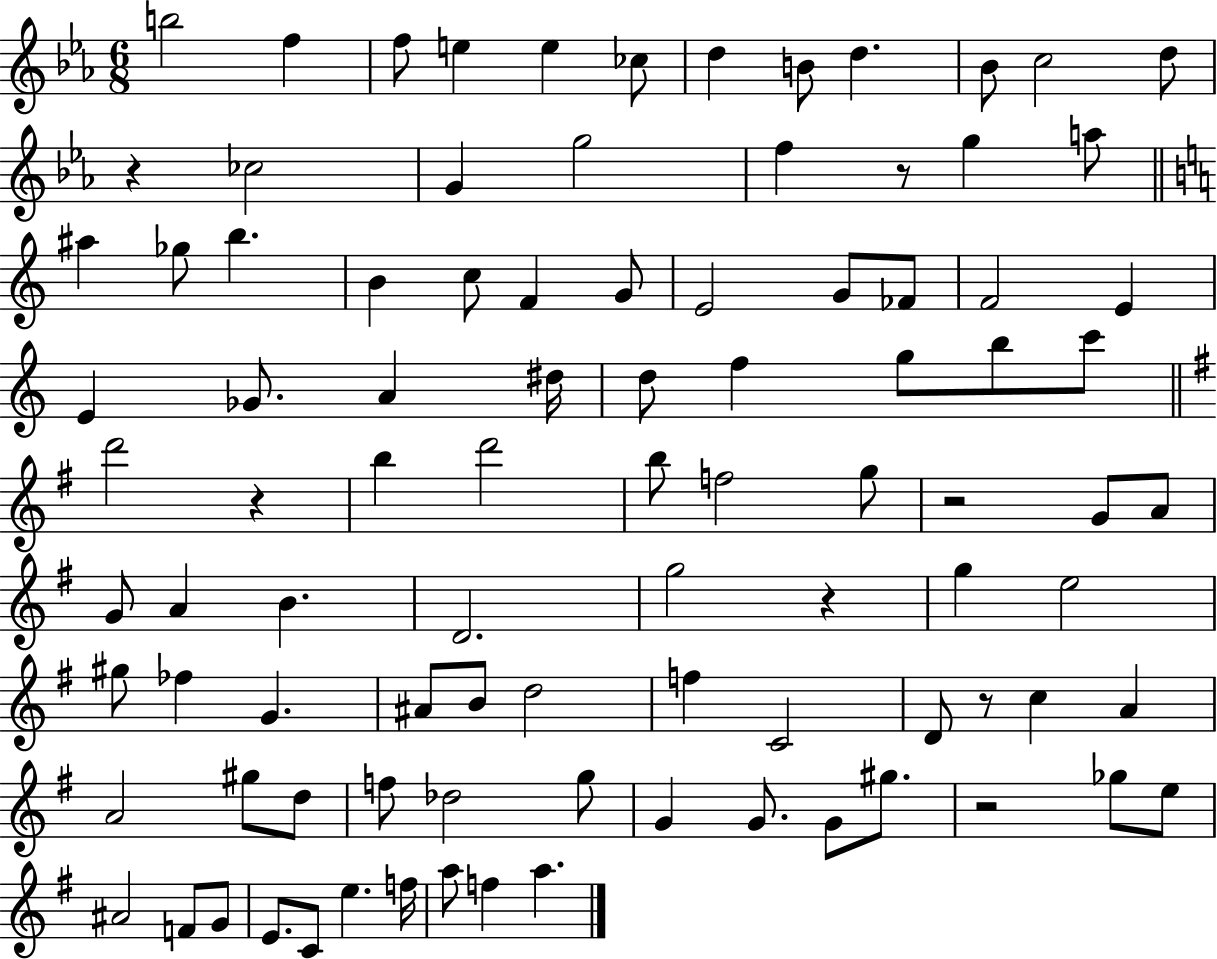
{
  \clef treble
  \numericTimeSignature
  \time 6/8
  \key ees \major
  b''2 f''4 | f''8 e''4 e''4 ces''8 | d''4 b'8 d''4. | bes'8 c''2 d''8 | \break r4 ces''2 | g'4 g''2 | f''4 r8 g''4 a''8 | \bar "||" \break \key a \minor ais''4 ges''8 b''4. | b'4 c''8 f'4 g'8 | e'2 g'8 fes'8 | f'2 e'4 | \break e'4 ges'8. a'4 dis''16 | d''8 f''4 g''8 b''8 c'''8 | \bar "||" \break \key e \minor d'''2 r4 | b''4 d'''2 | b''8 f''2 g''8 | r2 g'8 a'8 | \break g'8 a'4 b'4. | d'2. | g''2 r4 | g''4 e''2 | \break gis''8 fes''4 g'4. | ais'8 b'8 d''2 | f''4 c'2 | d'8 r8 c''4 a'4 | \break a'2 gis''8 d''8 | f''8 des''2 g''8 | g'4 g'8. g'8 gis''8. | r2 ges''8 e''8 | \break ais'2 f'8 g'8 | e'8. c'8 e''4. f''16 | a''8 f''4 a''4. | \bar "|."
}